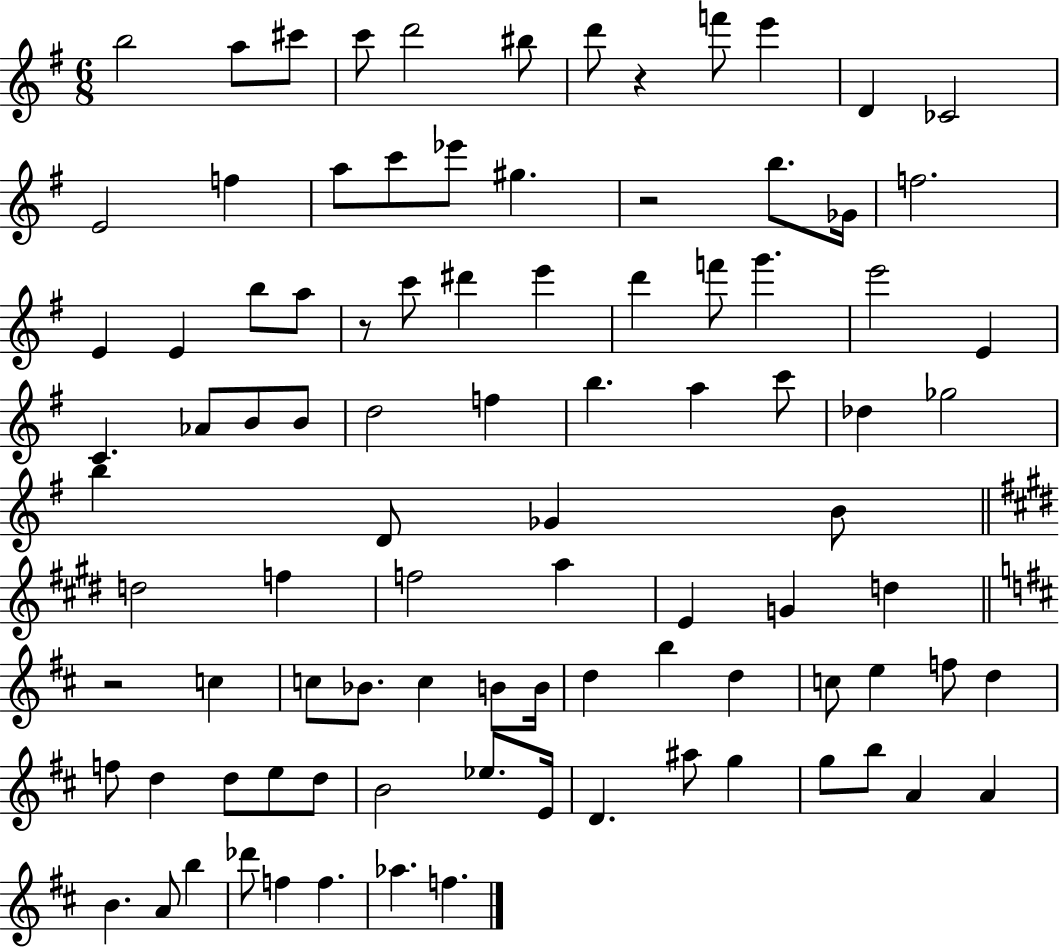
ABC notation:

X:1
T:
M:6/8
L:1/8
K:G
b4 a ^c' | c' d'4 ^b | d' z2 =f' e'2 | D2 _C4 |
E4 =f2 | a c' _e' ^g3 | z4 b3/2 _G/2 | =f6 |
E2 E2 b a | z c' ^d'2 e'2 | d'2 =f' g'3 | e'4 E2 |
C3 _A B B | d4 =f2 | b3 a2 c' | _d2 _g4 |
b2 D _G2 B ||
K:E
=d4 =f2 | =f4 a2 | E2 =G2 =d2 ||
K:D
z4 =c2 | =c _B3/2 =c2 =B =B/2 | d2 b2 d2 | =c e2 =f d2 |
=f d2 d e d | B4 _e3/2 =E/2 | D3 ^a g2 | g b A2 A2 |
B3 A b2 | _d' =f2 =f3 | _a3 =f3 |]